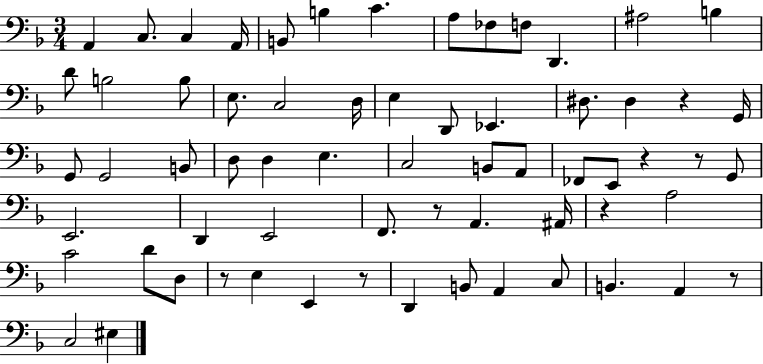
A2/q C3/e. C3/q A2/s B2/e B3/q C4/q. A3/e Fb3/e F3/e D2/q. A#3/h B3/q D4/e B3/h B3/e E3/e. C3/h D3/s E3/q D2/e Eb2/q. D#3/e. D#3/q R/q G2/s G2/e G2/h B2/e D3/e D3/q E3/q. C3/h B2/e A2/e Fb2/e E2/e R/q R/e G2/e E2/h. D2/q E2/h F2/e. R/e A2/q. A#2/s R/q A3/h C4/h D4/e D3/e R/e E3/q E2/q R/e D2/q B2/e A2/q C3/e B2/q. A2/q R/e C3/h E#3/q